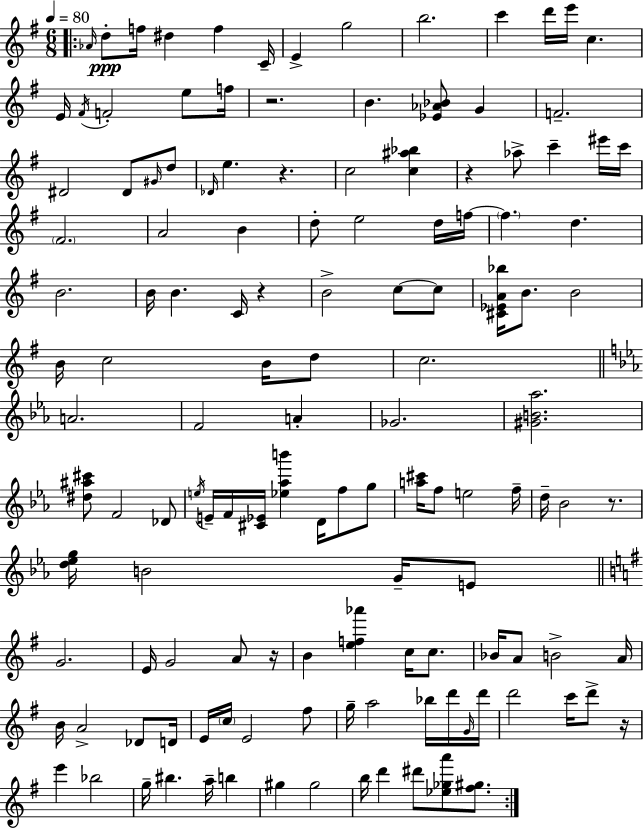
{Ab4/s} D5/e F5/s D#5/q F5/q C4/s E4/q G5/h B5/h. C6/q D6/s E6/s C5/q. E4/s {F#4/s} F4/h E5/e F5/s R/h. B4/q. [Eb4,Ab4,Bb4]/e G4/q F4/h. D#4/h D#4/e {G#4/s} D5/e {Db4/s} E5/q. R/q. C5/h [C5,A#5,Bb5]/q R/q Ab5/e C6/q E#6/s C6/s F#4/h. A4/h B4/q D5/e E5/h D5/s F5/s F5/q. D5/q. B4/h. B4/s B4/q. C4/s R/q B4/h C5/e C5/e [C#4,Eb4,A4,Bb5]/s B4/e. B4/h B4/s C5/h B4/s D5/e C5/h. A4/h. F4/h A4/q Gb4/h. [G#4,B4,Ab5]/h. [D#5,A#5,C#6]/e F4/h Db4/e {E5/s} E4/s F4/s [C#4,Eb4]/s [Eb5,Ab5,B6]/q D4/s F5/e G5/e [A5,C#6]/s F5/e E5/h F5/s D5/s Bb4/h R/e. [D5,Eb5,G5]/s B4/h G4/s E4/e G4/h. E4/s G4/h A4/e R/s B4/q [E5,F5,Ab6]/q C5/s C5/e. Bb4/s A4/e B4/h A4/s B4/s A4/h Db4/e D4/s E4/s C5/s E4/h F#5/e G5/s A5/h Bb5/s D6/s {G4/s} D6/s D6/h C6/s D6/e R/s E6/q Bb5/h G5/s B#5/q. A5/s B5/q G#5/q G#5/h B5/s D6/q D#6/e [Eb5,Gb5,A6]/e [F#5,G#5]/e.